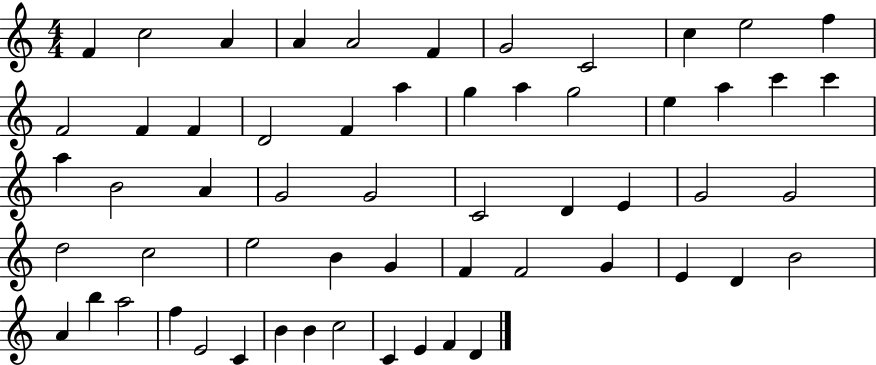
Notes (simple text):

F4/q C5/h A4/q A4/q A4/h F4/q G4/h C4/h C5/q E5/h F5/q F4/h F4/q F4/q D4/h F4/q A5/q G5/q A5/q G5/h E5/q A5/q C6/q C6/q A5/q B4/h A4/q G4/h G4/h C4/h D4/q E4/q G4/h G4/h D5/h C5/h E5/h B4/q G4/q F4/q F4/h G4/q E4/q D4/q B4/h A4/q B5/q A5/h F5/q E4/h C4/q B4/q B4/q C5/h C4/q E4/q F4/q D4/q